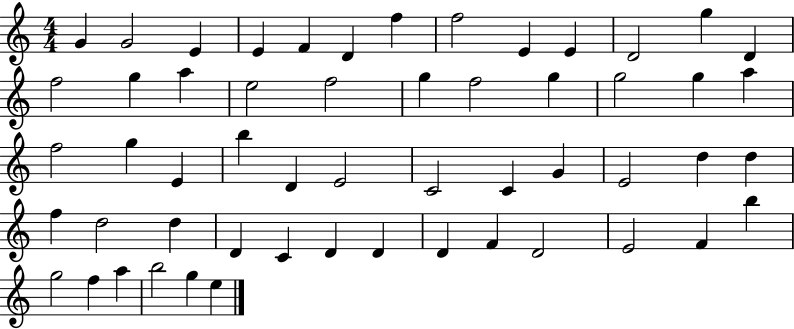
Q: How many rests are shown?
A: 0